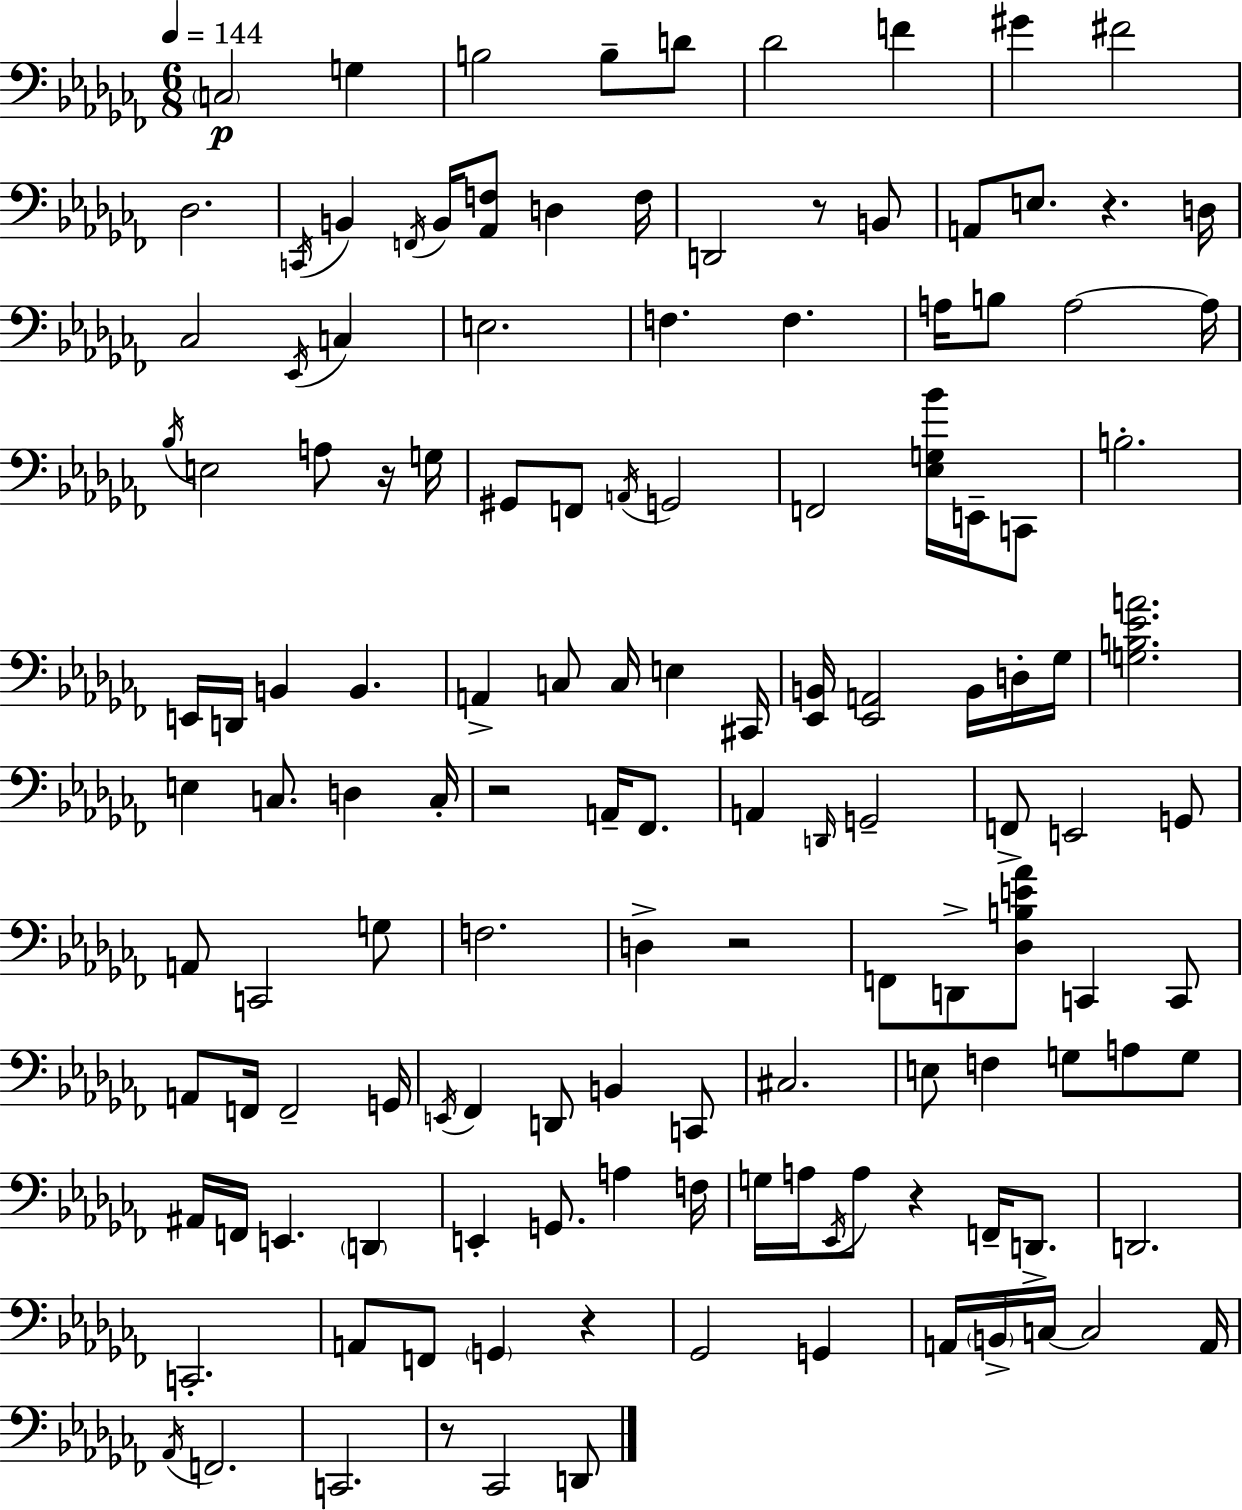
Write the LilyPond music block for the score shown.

{
  \clef bass
  \numericTimeSignature
  \time 6/8
  \key aes \minor
  \tempo 4 = 144
  \parenthesize c2\p g4 | b2 b8-- d'8 | des'2 f'4 | gis'4 fis'2 | \break des2. | \acciaccatura { c,16 } b,4 \acciaccatura { f,16 } b,16 <aes, f>8 d4 f16 | d,2 r8 b,8 | a,8 e8. r4. d16 | \break ces2 \acciaccatura { ees,16 } c4 | e2. | f4. f4. | a16 b8 a2~ a16 | \break \acciaccatura { bes16 } e2 a8 r16 g16 | gis,8 f,8 \acciaccatura { a,16 } g,2 | f,2 <ees g bes'>16 e,16-- c,8 | b2.-. | \break e,16 d,16 b,4 b,4. | a,4-> c8 c16 e4 cis,16 | <ees, b,>16 <ees, a,>2 b,16 d16-. ges16 | <g b ees' a'>2. | \break e4 c8. d4 c16-. | r2 a,16-- fes,8. | a,4 \grace { d,16 } g,2-- | f,8-> e,2 g,8 | \break a,8 c,2 g8 | f2. | d4-> r2 | f,8 d,8-> <des b e' aes'>8 c,4 c,8 | \break a,8 f,16 f,2-- g,16 | \acciaccatura { e,16 } fes,4 d,8 b,4 c,8 | cis2. | e8 f4 g8 a8 g8 | \break ais,16 f,16 e,4. \parenthesize d,4 | e,4-. g,8. a4 f16 | g16 a16 \acciaccatura { ees,16 } a8 r4 f,16-- d,8.-> | d,2. | \break c,2.-. | a,8 f,8 \parenthesize g,4 r4 | ges,2 g,4 | a,16 \parenthesize b,16-> c16~ c2 a,16 | \break \acciaccatura { aes,16 } f,2. | c,2. | r8 ces,2 d,8 | \bar "|."
}